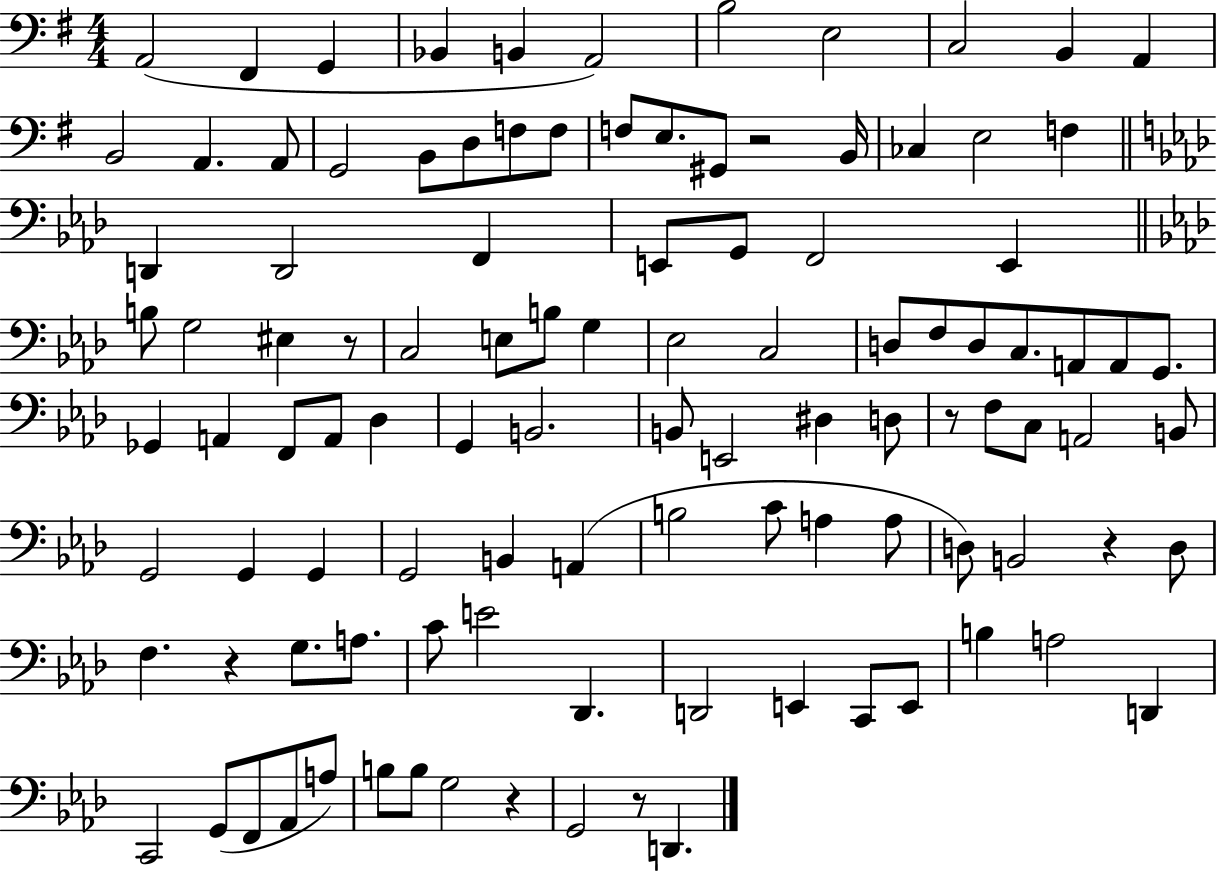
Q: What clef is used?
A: bass